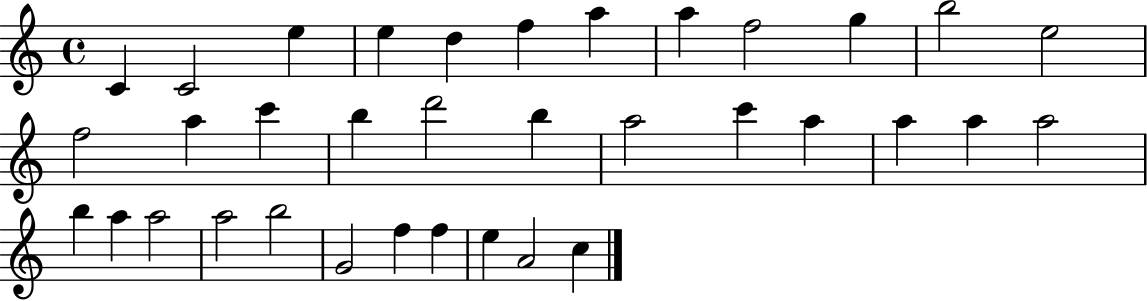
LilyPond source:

{
  \clef treble
  \time 4/4
  \defaultTimeSignature
  \key c \major
  c'4 c'2 e''4 | e''4 d''4 f''4 a''4 | a''4 f''2 g''4 | b''2 e''2 | \break f''2 a''4 c'''4 | b''4 d'''2 b''4 | a''2 c'''4 a''4 | a''4 a''4 a''2 | \break b''4 a''4 a''2 | a''2 b''2 | g'2 f''4 f''4 | e''4 a'2 c''4 | \break \bar "|."
}